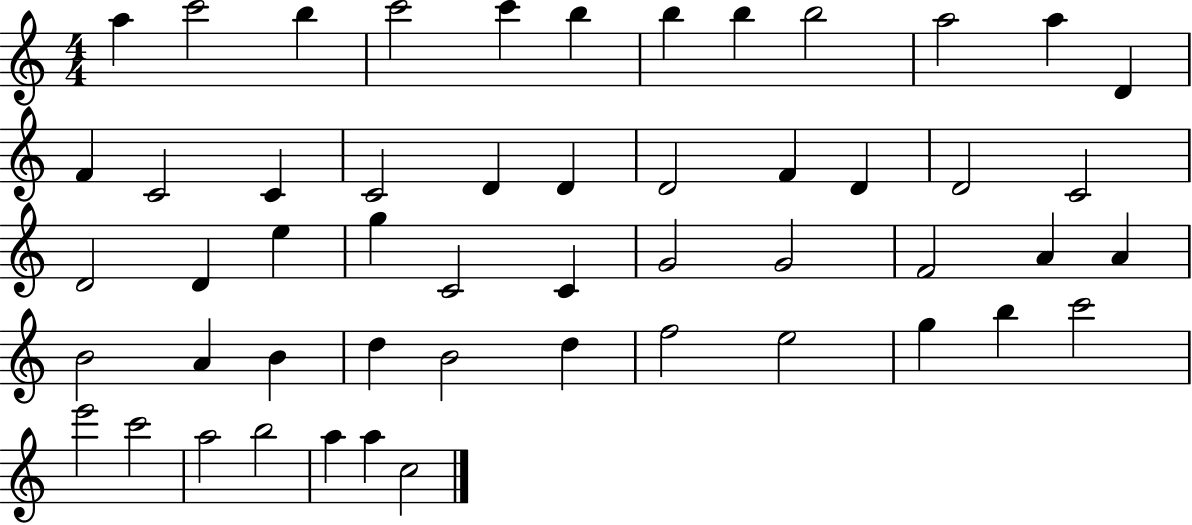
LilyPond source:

{
  \clef treble
  \numericTimeSignature
  \time 4/4
  \key c \major
  a''4 c'''2 b''4 | c'''2 c'''4 b''4 | b''4 b''4 b''2 | a''2 a''4 d'4 | \break f'4 c'2 c'4 | c'2 d'4 d'4 | d'2 f'4 d'4 | d'2 c'2 | \break d'2 d'4 e''4 | g''4 c'2 c'4 | g'2 g'2 | f'2 a'4 a'4 | \break b'2 a'4 b'4 | d''4 b'2 d''4 | f''2 e''2 | g''4 b''4 c'''2 | \break e'''2 c'''2 | a''2 b''2 | a''4 a''4 c''2 | \bar "|."
}